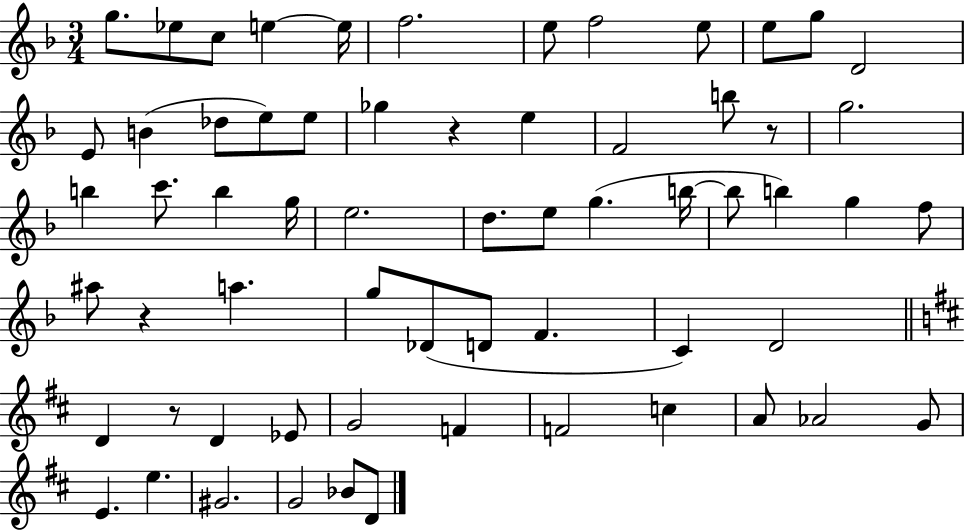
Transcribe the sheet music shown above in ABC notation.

X:1
T:
M:3/4
L:1/8
K:F
g3/2 _e c =e2- =e/2 | f6 | e f4 e | e g D4 |
E (=B2 _d e) e | _g2 z2 e2 | F4 =b z | g6 |
=b2 c'3/2 =b2 g/2 | e6 | d3/2 e (g3 =b/2- | =b =b2) g2 f |
^a z2 =a3 | g (_D =D F3 | C2) D4 ||
K:D
D2 z D2 _E | G4 =F2 | =F4 =c2 | A _A4 G |
E3 e3 | ^G6 | G4 _B D |]